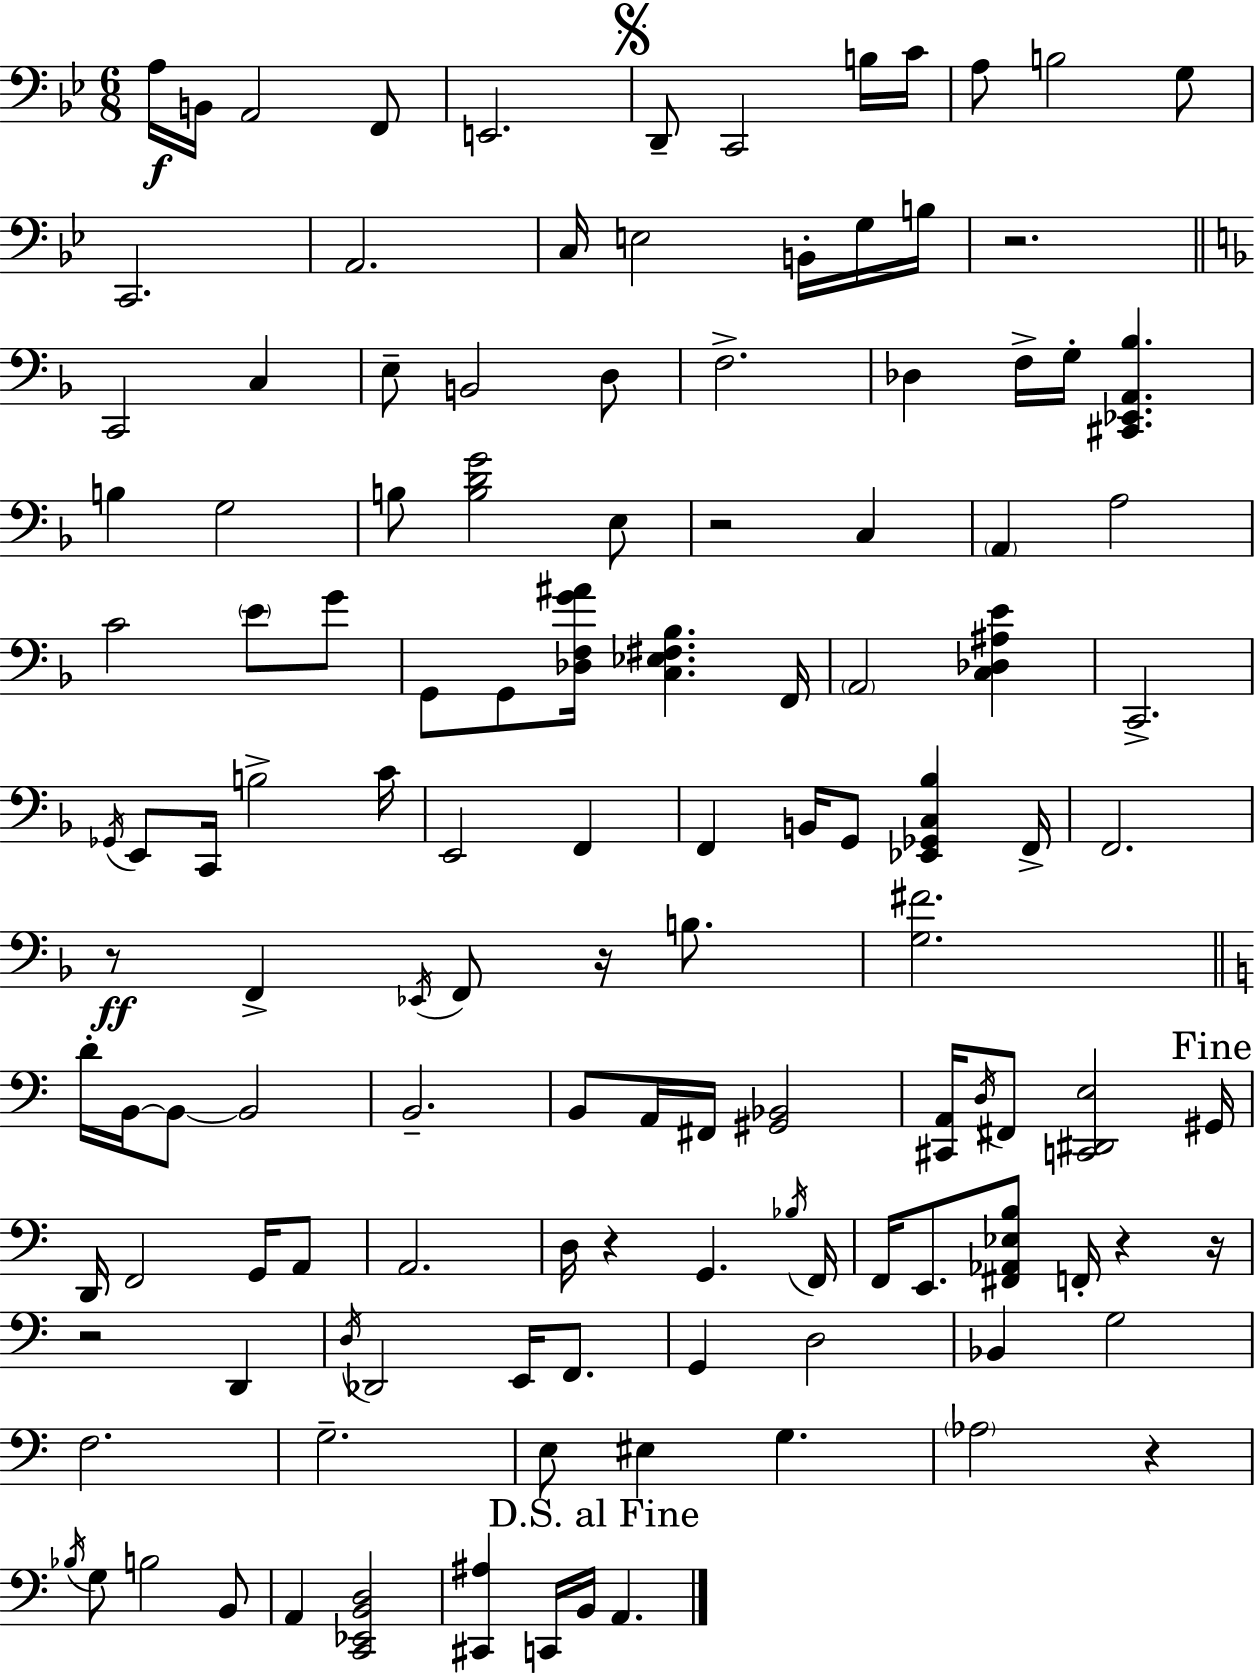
{
  \clef bass
  \numericTimeSignature
  \time 6/8
  \key bes \major
  a16\f b,16 a,2 f,8 | e,2. | \mark \markup { \musicglyph "scripts.segno" } d,8-- c,2 b16 c'16 | a8 b2 g8 | \break c,2. | a,2. | c16 e2 b,16-. g16 b16 | r2. | \break \bar "||" \break \key d \minor c,2 c4 | e8-- b,2 d8 | f2.-> | des4 f16-> g16-. <cis, ees, a, bes>4. | \break b4 g2 | b8 <b d' g'>2 e8 | r2 c4 | \parenthesize a,4 a2 | \break c'2 \parenthesize e'8 g'8 | g,8 g,8 <des f g' ais'>16 <c ees fis bes>4. f,16 | \parenthesize a,2 <c des ais e'>4 | c,2.-> | \break \acciaccatura { ges,16 } e,8 c,16 b2-> c'16 | e,2 f,4 | f,4 b,16 g,8 <ees, ges, c bes>4 f,16-> | f,2. | \break r8\ff f,4-> \acciaccatura { ees,16 } f,8 r16 b8. | <g fis'>2. | \bar "||" \break \key a \minor d'16-. b,16~ b,8~ b,2 | b,2.-- | b,8 a,16 fis,16 <gis, bes,>2 | <cis, a,>16 \acciaccatura { d16 } fis,8 <c, dis, e>2 gis,16 | \break \once \override Score.RehearsalMark.break-visibility = #begin-of-line-invisible \once \override Score.RehearsalMark.self-alignment-X = #RIGHT \mark "Fine" d,16 f,2 g,16 a,8 | a,2. | d16 r4 g,4. \acciaccatura { bes16 } f,16 | f,16 e,8. <fis, aes, ees b>8 f,16-. r4 r16 | \break r2 d,4 | \acciaccatura { d16 } des,2 e,16 f,8. | g,4 d2 | bes,4 g2 | \break f2. | g2.-- | e8 eis4 g4. | \parenthesize aes2 r4 | \break \acciaccatura { bes16 } g8 b2 b,8 | a,4 <c, ees, b, d>2 | <cis, ais>4 c,16 b,16 a,4. | \once \override Score.RehearsalMark.break-visibility = #begin-of-line-invisible \once \override Score.RehearsalMark.self-alignment-X = #RIGHT \mark "D.S. al Fine" \bar "|."
}